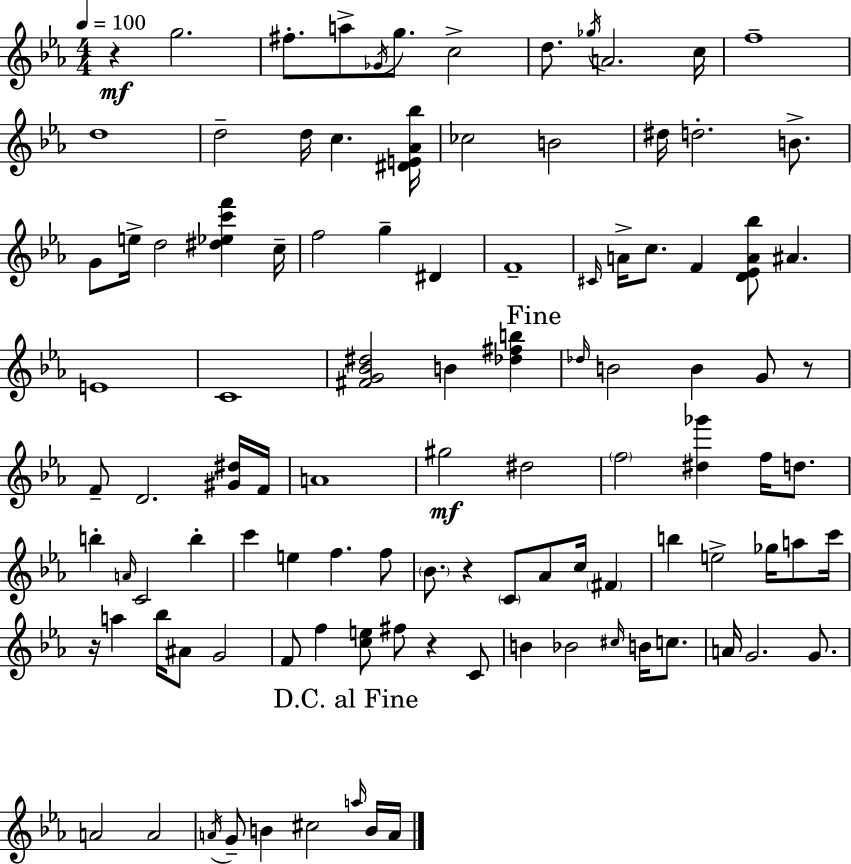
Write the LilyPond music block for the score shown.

{
  \clef treble
  \numericTimeSignature
  \time 4/4
  \key c \minor
  \tempo 4 = 100
  r4\mf g''2. | fis''8.-. a''8-> \acciaccatura { ges'16 } g''8. c''2-> | d''8. \acciaccatura { ges''16 } a'2. c''16 | f''1-- | \break d''1 | d''2-- d''16 c''4. <dis' e' aes' bes''>16 | ces''2 b'2 | dis''16 d''2.-. b'8.-> | \break g'8 e''16-> d''2 <dis'' ees'' c''' f'''>4 c''16-- | f''2 g''4-- dis'4 | f'1-- | \grace { cis'16 } a'16-> c''8. f'4 <d' ees' a' bes''>8 ais'4. | \break e'1 | c'1 | <fis' g' bes' dis''>2 b'4 <des'' fis'' b''>4 | \once \override Score.RehearsalMark.break-visibility = #begin-of-line-invisible \once \override Score.RehearsalMark.self-alignment-X = #RIGHT \mark "Fine" \grace { des''16 } b'2 b'4 g'8 r8 | \break f'8-- d'2. <gis' dis''>16 f'16 | a'1 | gis''2\mf dis''2 | \parenthesize f''2 <dis'' ges'''>4 f''16 d''8. | \break b''4-. \grace { a'16 } c'2 b''4-. | c'''4 e''4 f''4. f''8 | \parenthesize bes'8. r4 \parenthesize c'8 aes'8 c''16 \parenthesize fis'4 | b''4 e''2-> ges''16 a''8 c'''16 | \break r16 a''4 bes''16 ais'8 g'2 | f'8 f''4 <c'' e''>8 fis''8 r4 c'8 | b'4 bes'2 \grace { cis''16 } b'16 c''8. | a'16 g'2. g'8. | \break a'2 a'2 | \acciaccatura { a'16 } g'8-- b'4 cis''2 \grace { a''16 } b'16 a'16 | \once \override Score.RehearsalMark.break-visibility = #begin-of-line-invisible \once \override Score.RehearsalMark.self-alignment-X = #RIGHT \mark "D.C. al Fine" \bar "|."
}